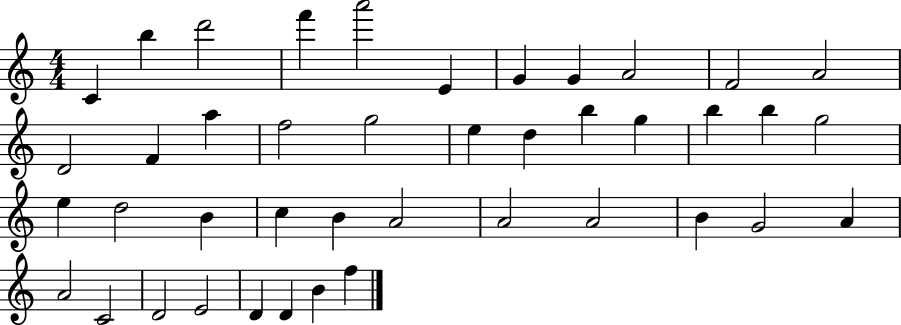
C4/q B5/q D6/h F6/q A6/h E4/q G4/q G4/q A4/h F4/h A4/h D4/h F4/q A5/q F5/h G5/h E5/q D5/q B5/q G5/q B5/q B5/q G5/h E5/q D5/h B4/q C5/q B4/q A4/h A4/h A4/h B4/q G4/h A4/q A4/h C4/h D4/h E4/h D4/q D4/q B4/q F5/q